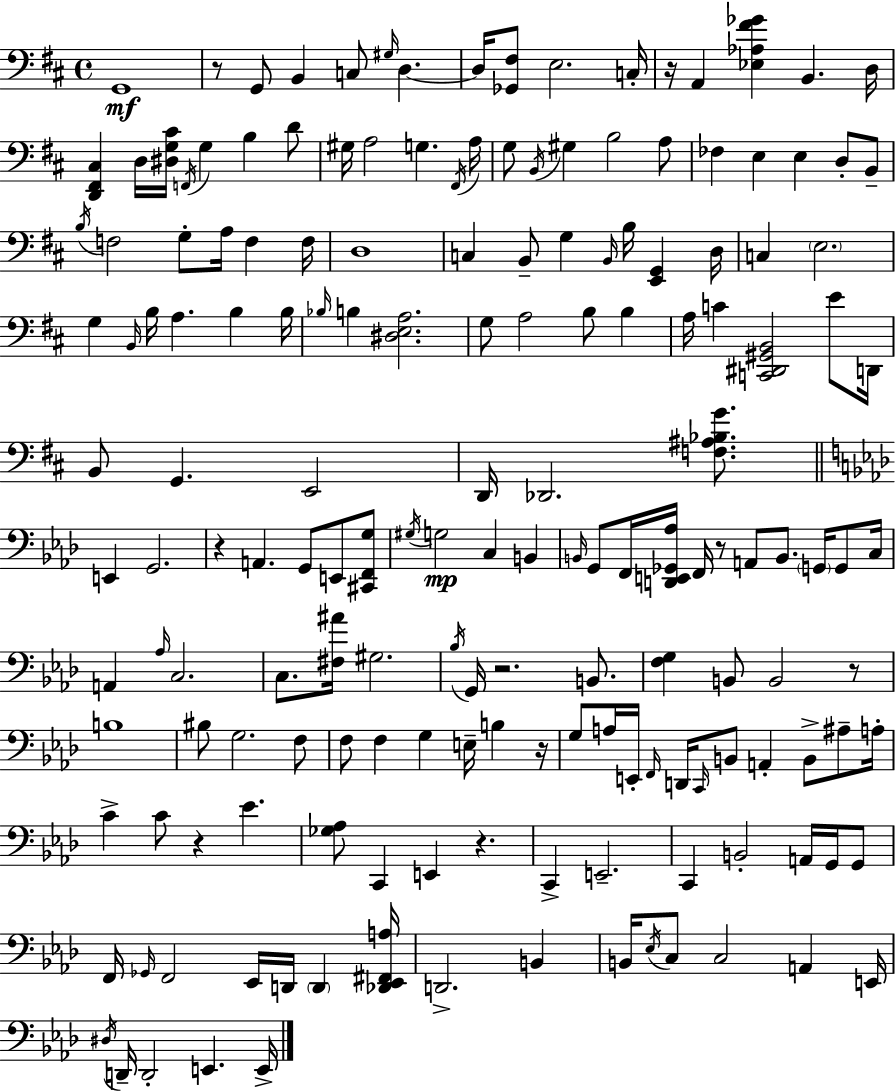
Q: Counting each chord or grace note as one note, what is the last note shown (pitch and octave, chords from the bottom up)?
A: E2